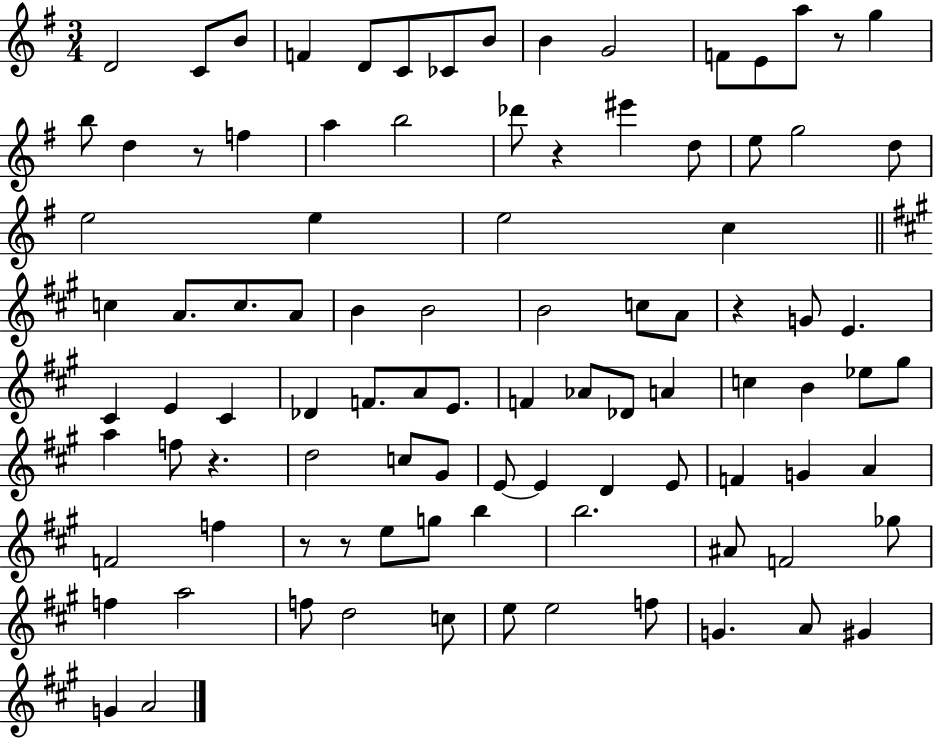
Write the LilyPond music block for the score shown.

{
  \clef treble
  \numericTimeSignature
  \time 3/4
  \key g \major
  d'2 c'8 b'8 | f'4 d'8 c'8 ces'8 b'8 | b'4 g'2 | f'8 e'8 a''8 r8 g''4 | \break b''8 d''4 r8 f''4 | a''4 b''2 | des'''8 r4 eis'''4 d''8 | e''8 g''2 d''8 | \break e''2 e''4 | e''2 c''4 | \bar "||" \break \key a \major c''4 a'8. c''8. a'8 | b'4 b'2 | b'2 c''8 a'8 | r4 g'8 e'4. | \break cis'4 e'4 cis'4 | des'4 f'8. a'8 e'8. | f'4 aes'8 des'8 a'4 | c''4 b'4 ees''8 gis''8 | \break a''4 f''8 r4. | d''2 c''8 gis'8 | e'8~ e'4 d'4 e'8 | f'4 g'4 a'4 | \break f'2 f''4 | r8 r8 e''8 g''8 b''4 | b''2. | ais'8 f'2 ges''8 | \break f''4 a''2 | f''8 d''2 c''8 | e''8 e''2 f''8 | g'4. a'8 gis'4 | \break g'4 a'2 | \bar "|."
}